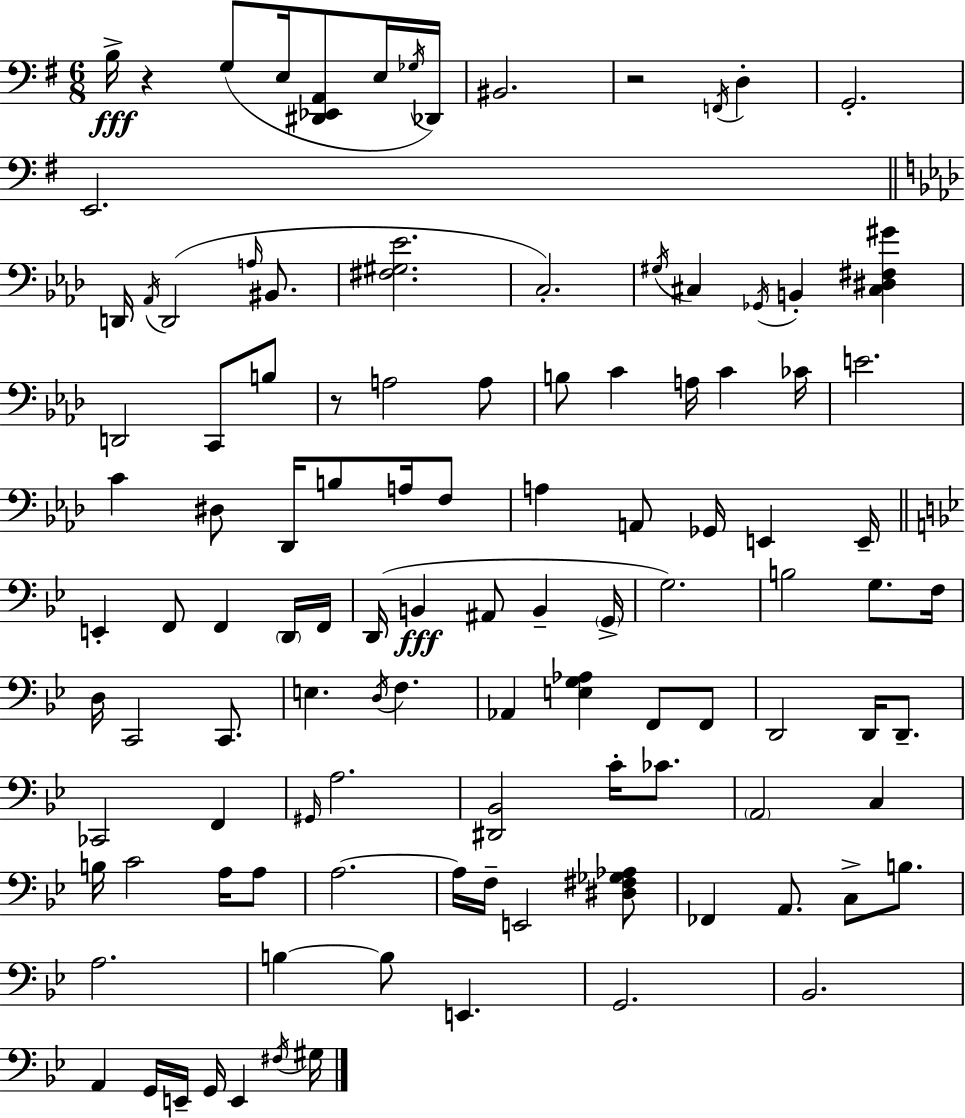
X:1
T:
M:6/8
L:1/8
K:Em clef=bass
!fff!!accent!B,/2 z2 (G, E,/2 [^D,,_E,,A,,] =E,/2 {/_G,/2} _D,,/2) | ^B,,6 | z4 {/=F,,/2} .D,2 | .G,,6 |
E,,6 ||
K:Fm clef=bass
=D,,/2 {/A,,/2} (=D,,4 {=A,/2} ^B,,3/2 | [^F,^G,E]6 | .C,6) | {/^G,/2} ^C,2 {/_G,,/2} .=B,,2 [^C,^D,^F,^G]2 |
=D,,4 C,, =B, | z =A,4 =A, | =B, C2 =A,/2 C2 _C/2 | =E6 |
C2 ^D, _D,,/2 =B, =A,/2 F, | =A,2 =A,, _G,,/2 =E,,2 !tenuto!=E,,/2 ||
K:Gm clef=bass
.=E,,2 F,, F,,2 D,,/2 F,,/2 | (D,,/2 !fff!=B,,2 ^A,, !tenuto!=B,,2 !accent!G,,/2 | G,6) | =B,4 G,3/2 F,/2 |
D,/2 C,,4 C,,3/2 | =E,3 {/D,/2} F,3 | _A,,2 [=E,G,_A,]2 F,, F,, | D,,4 D,,/2 !tenuto!D,,3/2 |
_C,,4 F,,2 | {^G,,/2} A,6 | [^D,,B,,]4 .C/2 _C3/2 | A,,4 C,2 |
=B,/2 C4 A,/2 A, | A,6- | A,/2 !tenuto!F,/2 =E,,4 [^D,^F,_G,_A,] | _F,,2 A,,3/2 !accent!C, =B,3/2 |
A,6 | =B,2- =B, =E,,3 | G,,6 | B,,6 |
A,,2 G,,/2 !tenuto!=E,,/2 G,,/2 =E,,2 {/^F,/2} ^G,/2 |]